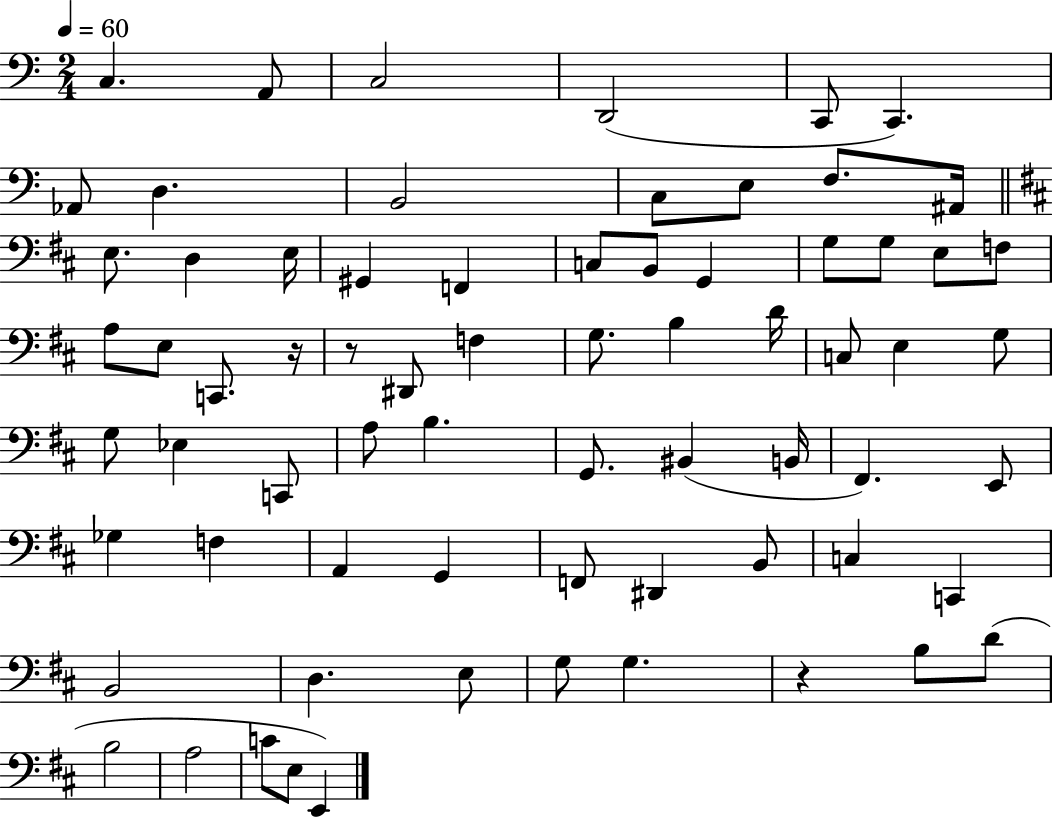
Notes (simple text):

C3/q. A2/e C3/h D2/h C2/e C2/q. Ab2/e D3/q. B2/h C3/e E3/e F3/e. A#2/s E3/e. D3/q E3/s G#2/q F2/q C3/e B2/e G2/q G3/e G3/e E3/e F3/e A3/e E3/e C2/e. R/s R/e D#2/e F3/q G3/e. B3/q D4/s C3/e E3/q G3/e G3/e Eb3/q C2/e A3/e B3/q. G2/e. B#2/q B2/s F#2/q. E2/e Gb3/q F3/q A2/q G2/q F2/e D#2/q B2/e C3/q C2/q B2/h D3/q. E3/e G3/e G3/q. R/q B3/e D4/e B3/h A3/h C4/e E3/e E2/q